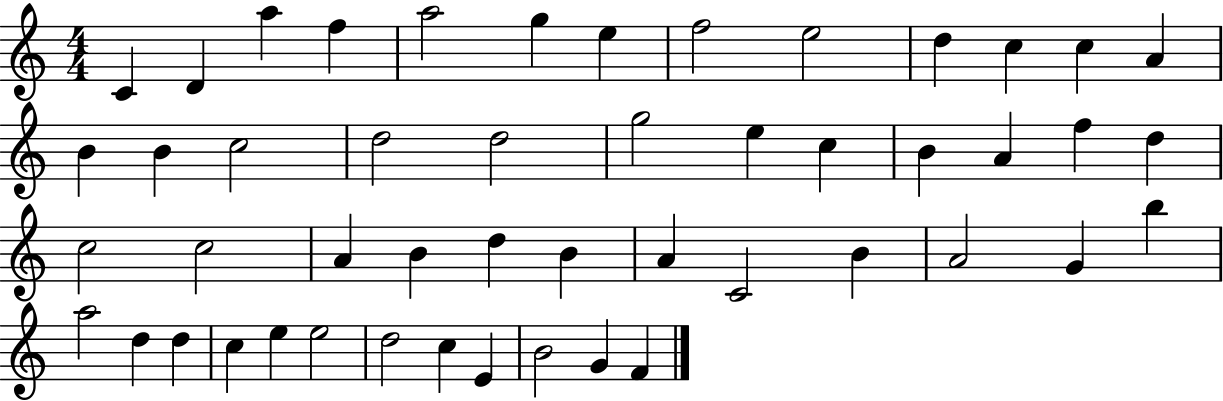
C4/q D4/q A5/q F5/q A5/h G5/q E5/q F5/h E5/h D5/q C5/q C5/q A4/q B4/q B4/q C5/h D5/h D5/h G5/h E5/q C5/q B4/q A4/q F5/q D5/q C5/h C5/h A4/q B4/q D5/q B4/q A4/q C4/h B4/q A4/h G4/q B5/q A5/h D5/q D5/q C5/q E5/q E5/h D5/h C5/q E4/q B4/h G4/q F4/q